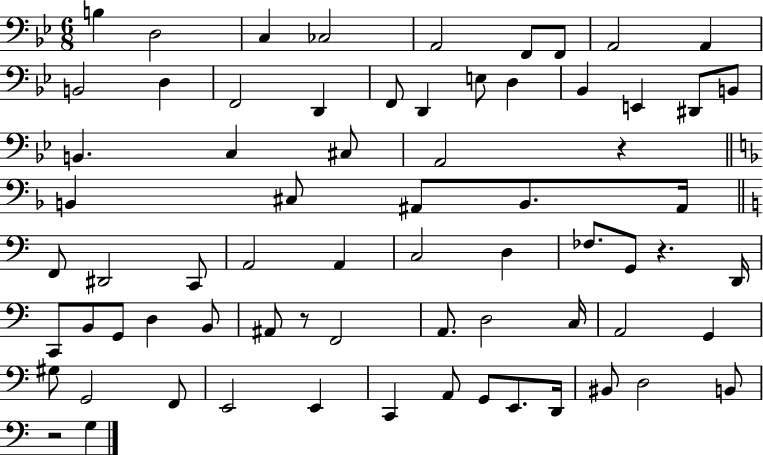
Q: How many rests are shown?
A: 4